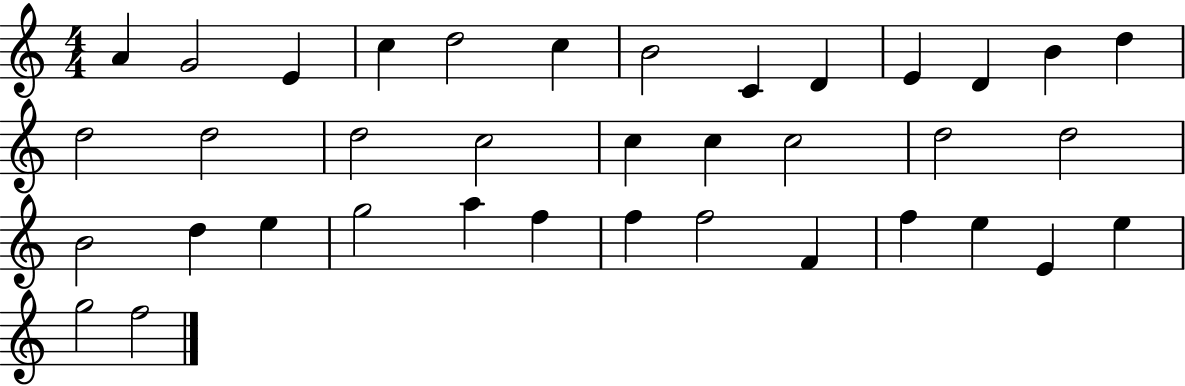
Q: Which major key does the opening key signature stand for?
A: C major